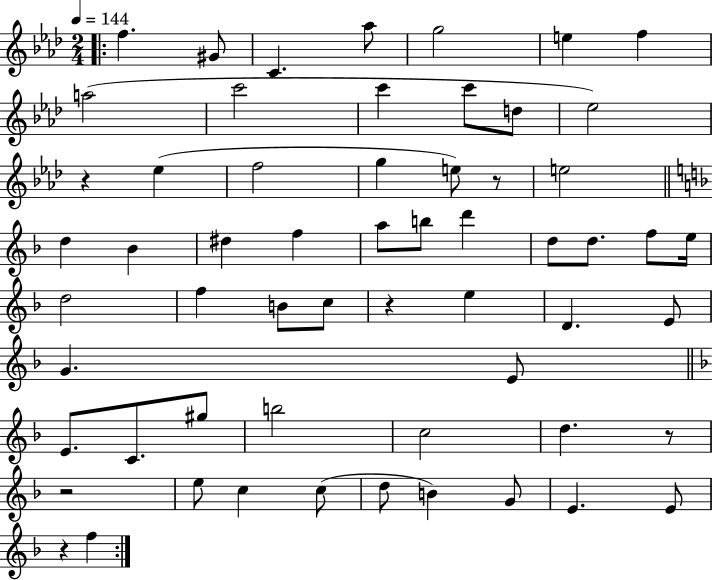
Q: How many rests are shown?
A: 6